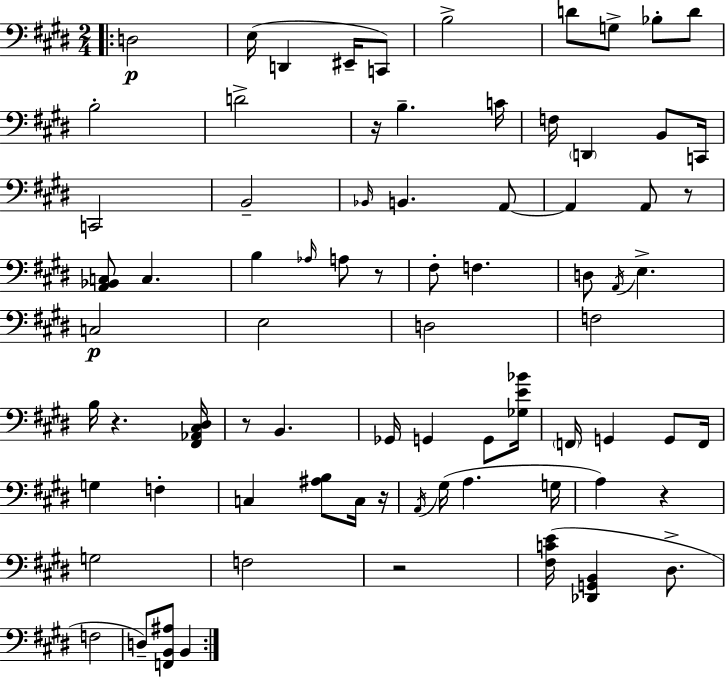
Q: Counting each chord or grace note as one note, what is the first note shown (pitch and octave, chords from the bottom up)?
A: D3